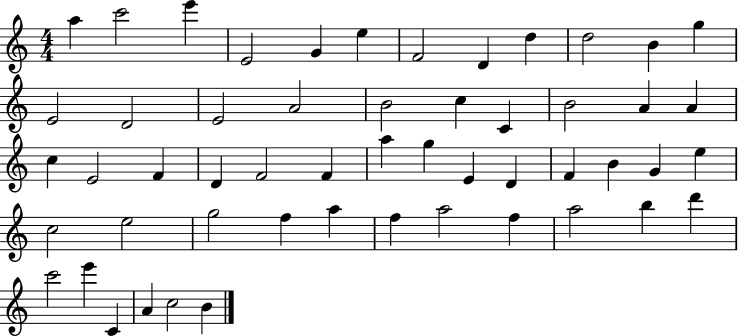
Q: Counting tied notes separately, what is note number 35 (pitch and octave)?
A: G4